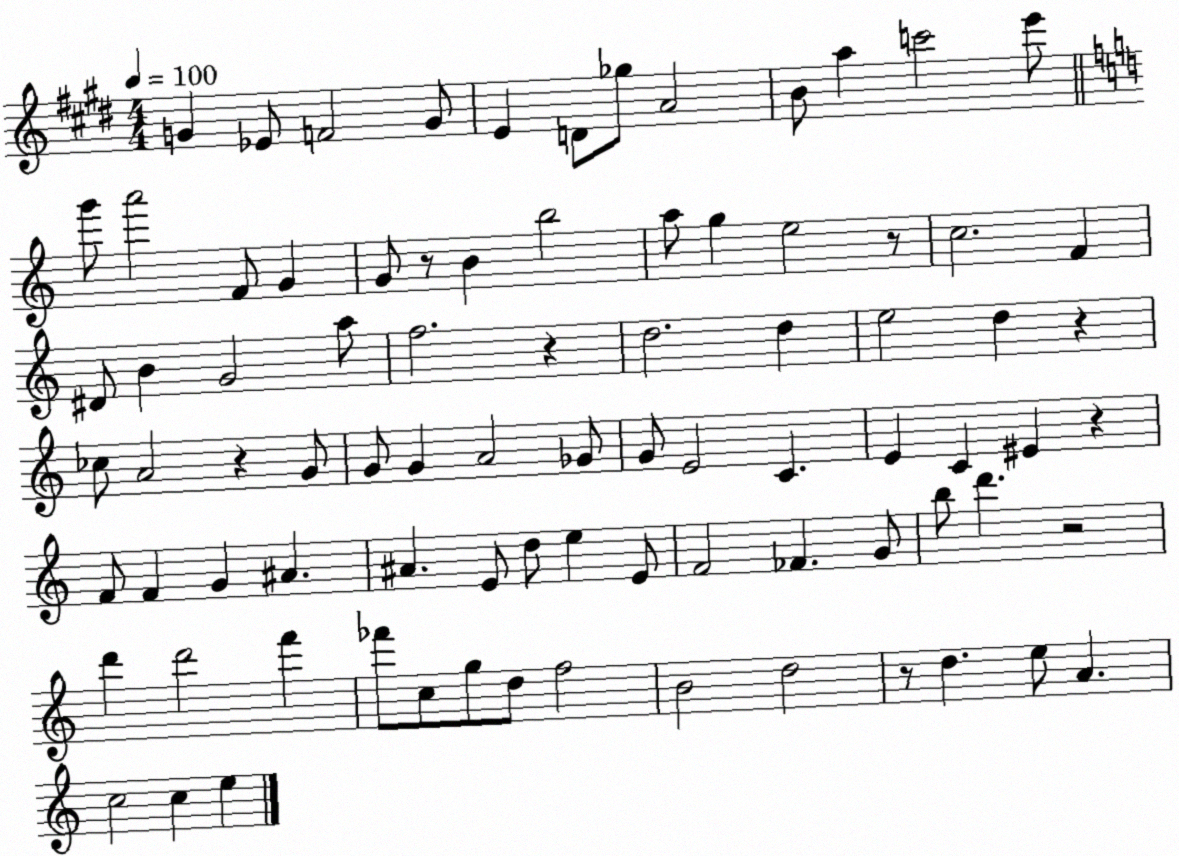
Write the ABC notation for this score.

X:1
T:
M:4/4
L:1/8
Q:1/4=100
K:E
=G2 _E =F4 =G | E2 =D _g A4 | B a2 =c'4 e' ||
K:C
g' a'4 F G2 | G z B2 b4 | a g2 e4 z | c6 F2 |
^D B2 G4 a | f6 z2 | d6 d2 | e4 d2 z2 |
_c A4 z2 G | G G2 A4 _G | G E4 C3 | E2 C2 ^E2 z2 |
F F2 G2 ^A3 | ^A3 E d e2 E | F4 _F3 G | b d'3 z4 |
d'2 d'4 f'2 | _f' c g d =f4 | B4 d4 | z d3 e A3 |
c4 c2 e2 |]